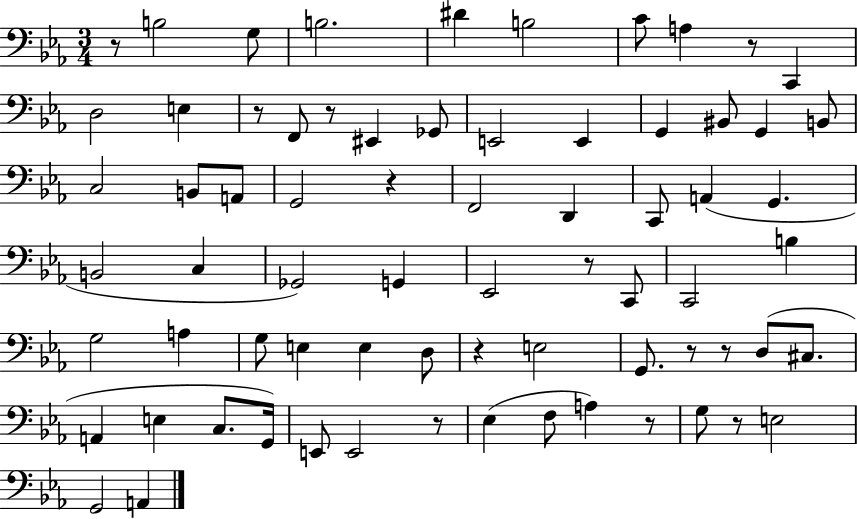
X:1
T:
M:3/4
L:1/8
K:Eb clef=bass
z =B,4 G, | =B,6 | ^D2 =B,4 | C =A,2 z C,,2 |
D,4 =E,2 | z F,, z ^E,,2 _G,, | =E,,4 =E,,2 | G,,2 ^B,, G,,2 =B,, |
C,4 =B,, =A,, | G,,4 z2 | F,,4 D,,2 | C,, (=A,,2 G,,3 |
=B,,4 C,2 | _G,,4) =G,,2 | E,,4 z C,, | C,,4 =B,2 |
G,4 =A,2 | G, =E,2 =E,2 D, | z2 =E,4 | G,,3/2 z z (D, ^C,3/2 |
=A,,2 =E,2 C,3/2 G,,/2) | =E,, =E,,4 z | (E,2 F, =A,2) z | G, z =E,4 |
G,,4 =A,,2 |]